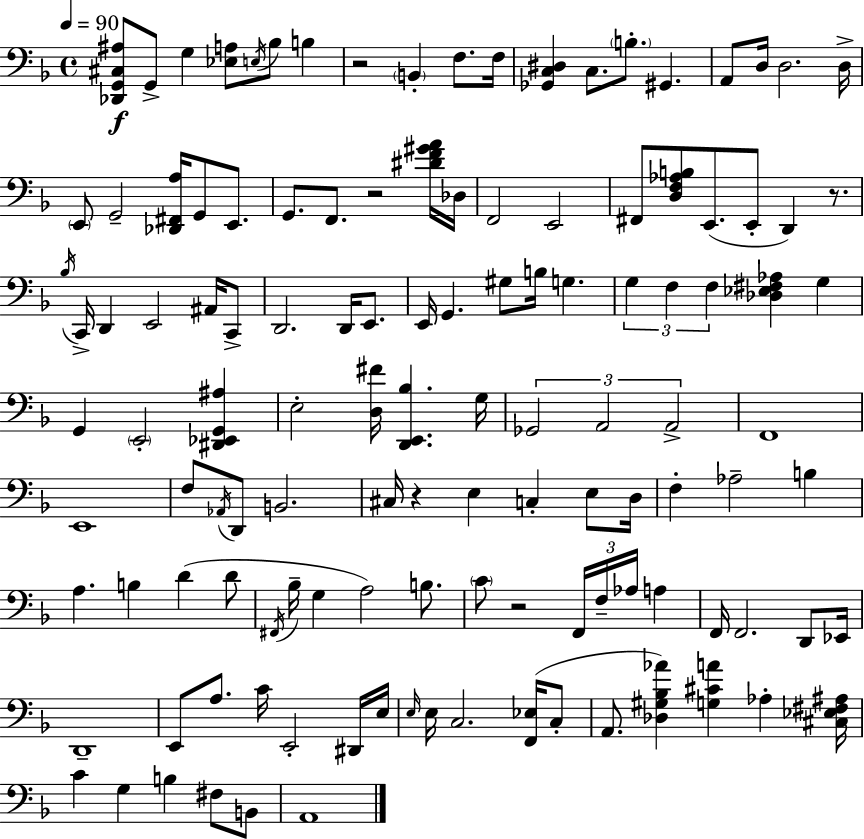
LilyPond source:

{
  \clef bass
  \time 4/4
  \defaultTimeSignature
  \key d \minor
  \tempo 4 = 90
  <des, g, cis ais>8\f g,8-> g4 <ees a>8 \acciaccatura { e16 } bes8 b4 | r2 \parenthesize b,4-. f8. f16 | <ges, c dis>4 c8. \parenthesize b8.-. gis,4. | a,8 d16 d2. d16-> | \break \parenthesize e,8 g,2-- <des, fis, a>16 g,8 e,8. | g,8. f,8. r2 <dis' f' gis' a'>16 des16 | f,2 e,2 | fis,8 <d f aes b>8 e,8.( e,8-. d,4) r8. | \break \acciaccatura { bes16 } c,16-> d,4 e,2 ais,16 c,8-> | d,2. d,16 e,8. | e,16 g,4. gis8 b16 g4. | \tuplet 3/2 { g4 f4 f4 } <des ees fis aes>4 g4 | \break g,4 \parenthesize e,2-. <dis, ees, g, ais>4 | e2-. <d fis'>16 <d, e, bes>4. g16 | \tuplet 3/2 { ges,2 a,2 a,2-> } | f,1 | \break e,1 | f8 \acciaccatura { aes,16 } d,8 b,2. | cis16 r4 e4 c4-. e8 d16 | f4-. aes2-- b4 | \break a4. b4 d'4( d'8 | \acciaccatura { fis,16 } bes16-- g4 a2) b8. | \parenthesize c'8 r2 \tuplet 3/2 { f,16 f16-- aes16 } a4 | f,16 f,2. d,8 ees,16 | \break d,1-- | e,8 a8. c'16 e,2-. dis,16 e16 | \grace { e16 } e16 c2. <f, ees>16( c8-. | a,8. <des gis bes aes'>4) <g cis' a'>4 aes4-. <cis ees fis ais>16 | \break c'4 g4 b4 fis8 b,8 | a,1 | \bar "|."
}